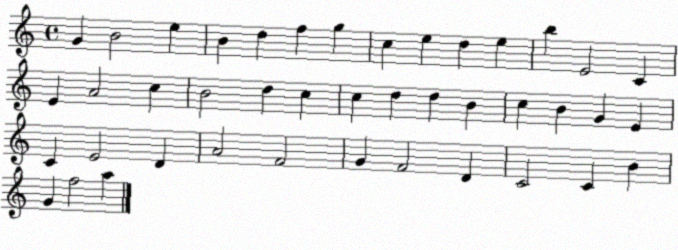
X:1
T:
M:C
L:1/8
K:C
G2 B4 e2 | B2 d2 f2 g2 | c2 e2 d2 e2 | b2 E4 C2 |
E2 A4 c2 | B4 d2 c2 | c2 d2 d2 B2 | c2 B2 G2 E2 |
C2 E4 D2 | A4 F4 | G2 F4 D2 | C4 C2 B2 |
G2 f4 a2 |]